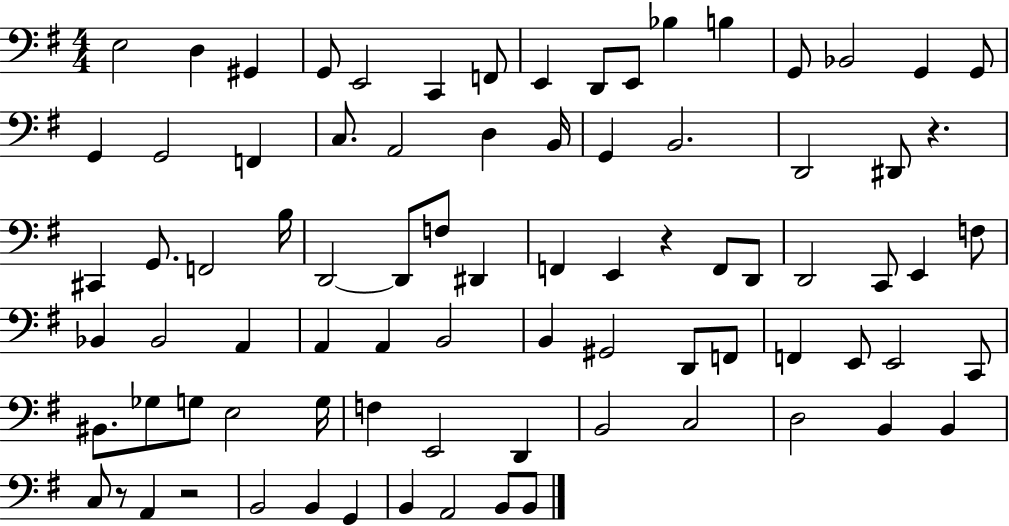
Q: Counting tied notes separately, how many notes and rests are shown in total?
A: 83